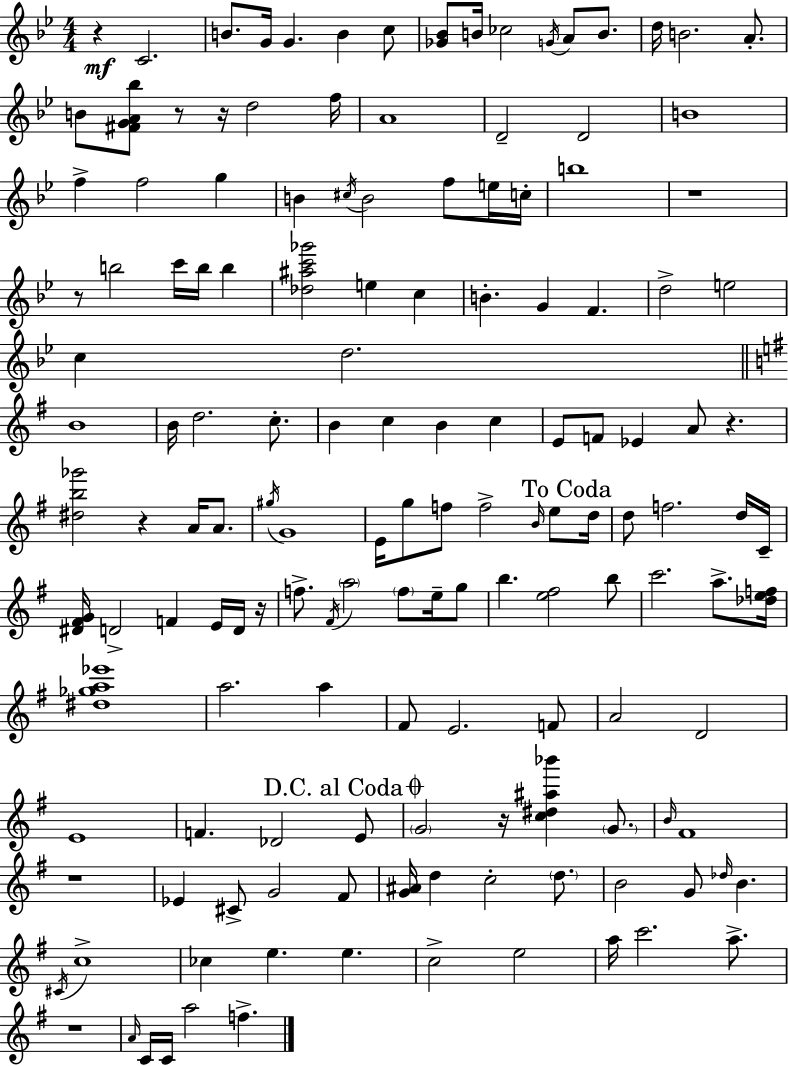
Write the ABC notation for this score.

X:1
T:
M:4/4
L:1/8
K:Bb
!mf!z2 C6 | =B3/2 G/2 G3 =B2 c | [_GB] =B/2 _c4 {/=G/2} A =B3/2 | d/2 =B6 .A3/2 |
=B [^FGA_b] z z/2 d4 =f/2 | A8 | !tenuto!D4 D4 | =B8 |
!accent!f2 f4 g2 | =B2 {/^c/2} =B4 f =e/2 .=c/2 | =b8 | z8 |
z =b4 c'/2 =b/2 =b2 | [_d^ac'_g']4 =e2 c2 | .=B3 G2 F3 | !accent!d4 =e4 |
c2 d6 ||
K:G
B8 | B/2 d6 .c3/2 | B2 c2 B2 c2 | E =F _E2 A z3 |
[^db_g']4 z2 A/2 A3/2 | {/^g/2} =G8 | E/2 g =f !accent!=f4 {B/2} e d/2 "^To Coda"| d =f6 d/2 !tenuto!C/2 |
[^DFG]/2 !accent!=D4 =F2 E/2 =D/2 z/2 | !accent!=f3/2 {/^F/2} a4 =f !tenuto!e/2 g | b3 [ef]4 b | c'6 !accent!a3/2 [_de=f]/2 |
[^d_ga_e']8 | a6 a2 | F E6 =F | A4 D4 |
E8 | =F3 _D4 E "^D.C. al Coda"| !coda!G4 z/2 [c^d^a_b']2 G3/2 | {B/2} F8 |
z8 | _E2 !accent!^C G4 F | [G^A]/2 d2 .c4 d3/2 | B4 G {_d/2} B3 |
{/^C/2} !accent!=c8 | _c2 e3 e3 | !accent!c4 e4 | a/2 c'6 !accent!a3/2 |
z8 | {A/2} C/2 C/2 a4 !accent!=f3 |]